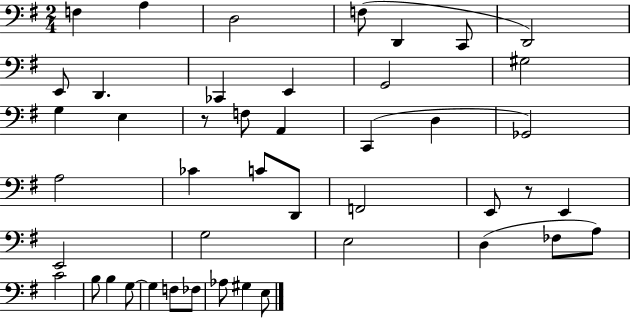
X:1
T:
M:2/4
L:1/8
K:G clef=bass
=F,2 A,2 | D,4 | (=F, D,,2 C,, | D,,4) |
E,, D,,3 | _C,,2 E,,2 | G,,4 | ^G,4 |
G,2 E,2 | z =F, A,,2 | (C,,2 D,2 | _G,,4) |
A,4 | _C2 =C D,, | =F,,4 | E,, z E,,2 |
E,,4 | G,4 | E,4 | (D,2 _F, A,) |
C4 | B, B,2 G,- | G,2 =F, _F, | _A, ^G,2 E, |]